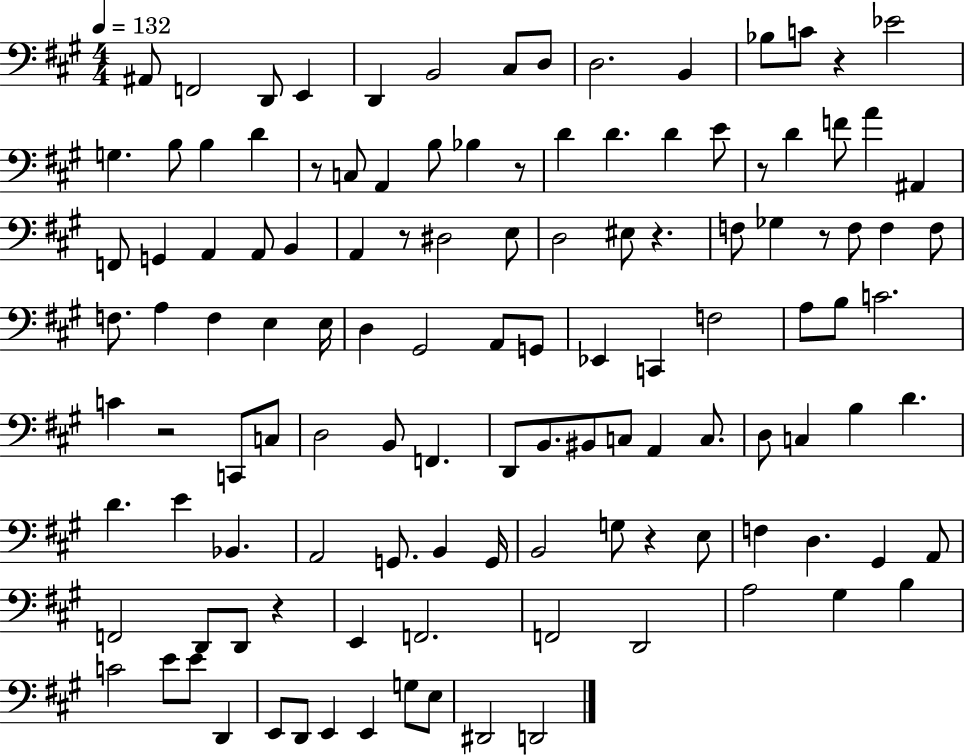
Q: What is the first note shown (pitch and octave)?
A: A#2